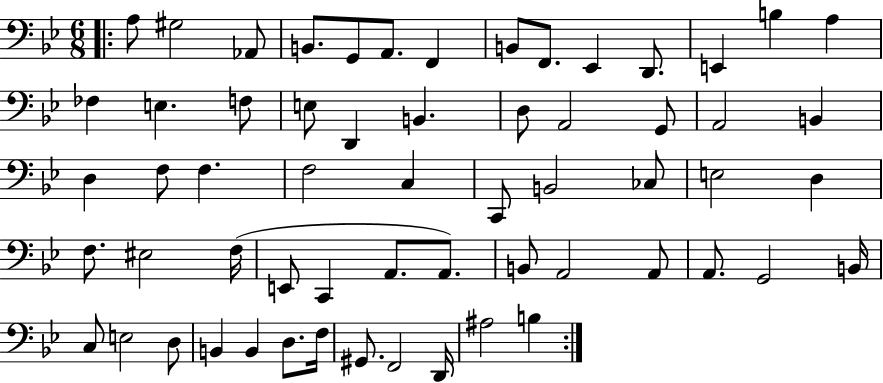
X:1
T:
M:6/8
L:1/8
K:Bb clef=bass
|: A, ^G,4 _A,, | =B,,3/2 G,, A,,3/2 F,,2 | =B,, F,,3/2 E,,2 D,,3/2 | =E,,2 =B,2 A,2 |
_F,2 =E,3 =F, | =E, D,,2 =B,,3 | D, A,,4 G,, | A,,4 =B,,2 |
D,2 F, F,3 | F,4 C,2 | C,, =B,,4 _C, | =E,4 D,2 |
F,3/2 ^E,4 (F,/2 | =E,, C,,2 A,,3/2 A,,3/2) | =B,, A,,4 A,, | A,,3/2 G,,4 =B,,/2 |
C, =E,4 D, | =B,,2 =B,,2 D,3/2 F,/2 | ^G,,3/2 F,,4 D,,/2 | ^A,4 =B,2 :|